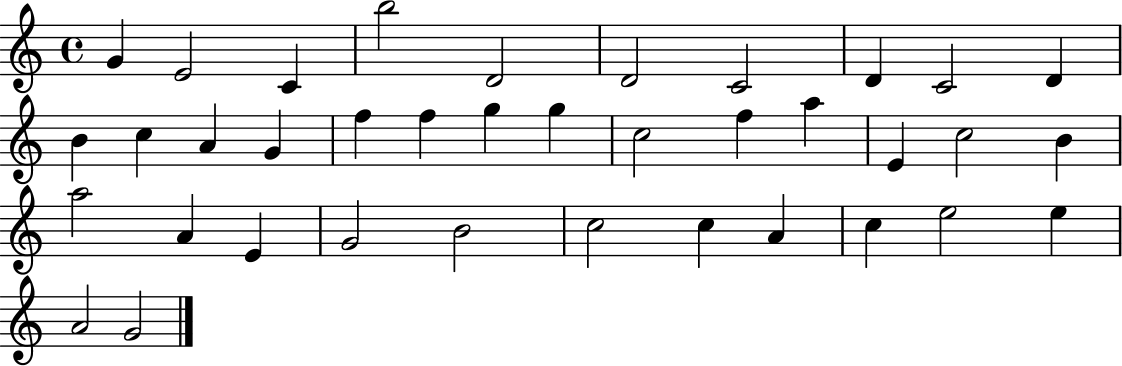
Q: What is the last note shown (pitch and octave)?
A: G4